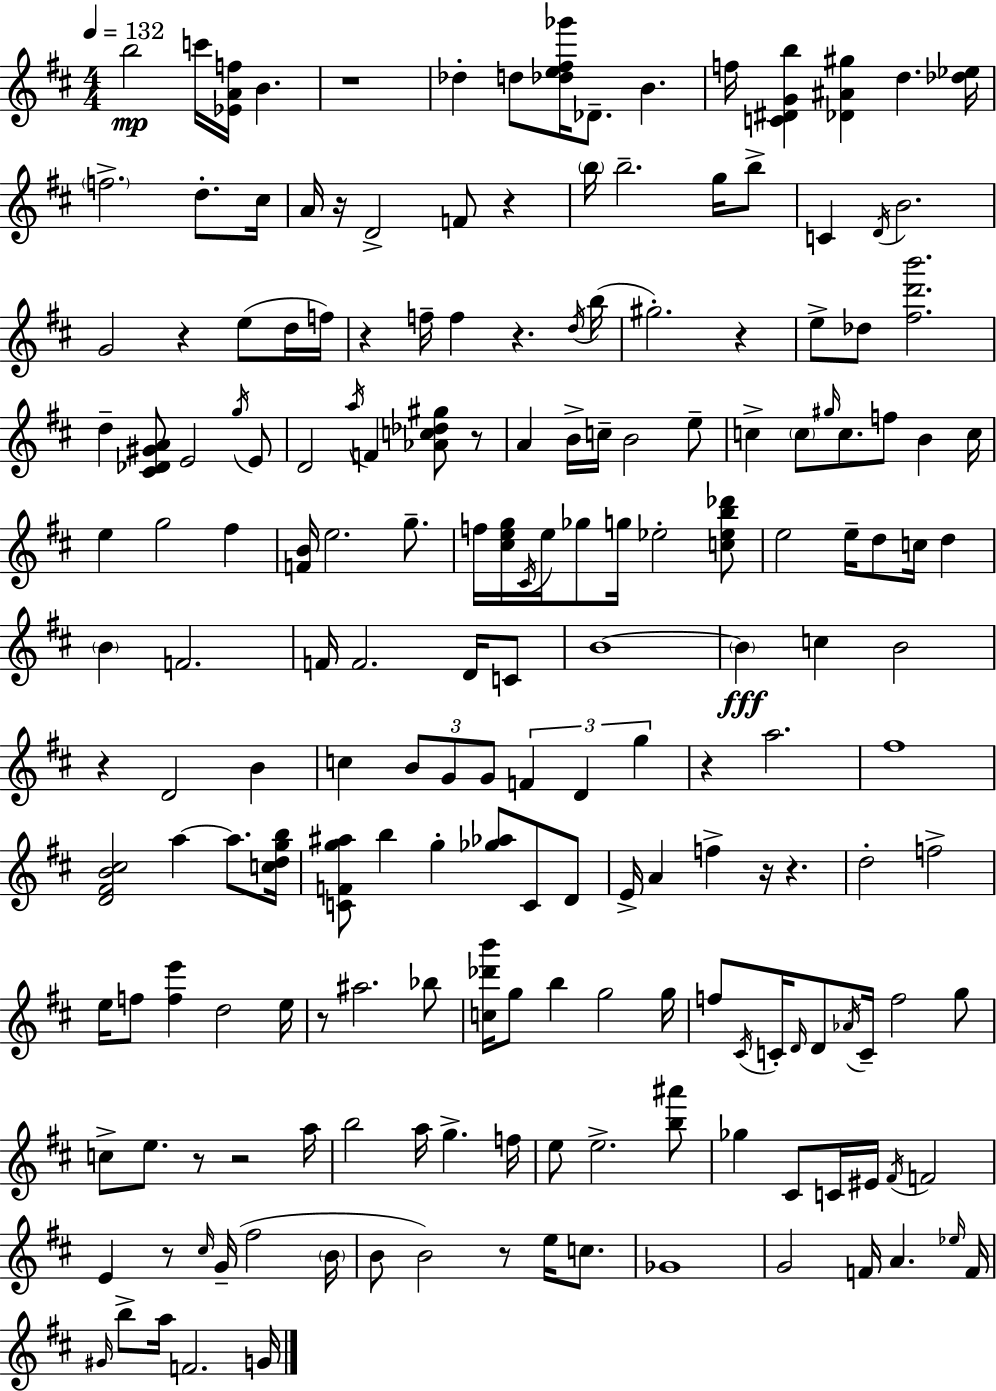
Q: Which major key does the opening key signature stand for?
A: D major